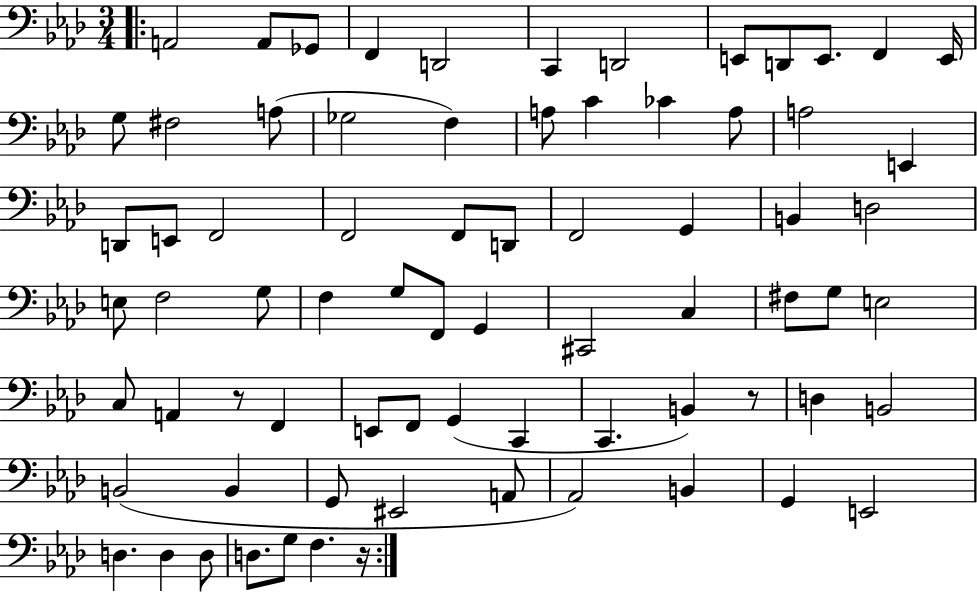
{
  \clef bass
  \numericTimeSignature
  \time 3/4
  \key aes \major
  \repeat volta 2 { \bar ".|:" a,2 a,8 ges,8 | f,4 d,2 | c,4 d,2 | e,8 d,8 e,8. f,4 e,16 | \break g8 fis2 a8( | ges2 f4) | a8 c'4 ces'4 a8 | a2 e,4 | \break d,8 e,8 f,2 | f,2 f,8 d,8 | f,2 g,4 | b,4 d2 | \break e8 f2 g8 | f4 g8 f,8 g,4 | cis,2 c4 | fis8 g8 e2 | \break c8 a,4 r8 f,4 | e,8 f,8 g,4( c,4 | c,4. b,4) r8 | d4 b,2 | \break b,2( b,4 | g,8 eis,2 a,8 | aes,2) b,4 | g,4 e,2 | \break d4. d4 d8 | d8. g8 f4. r16 | }
}